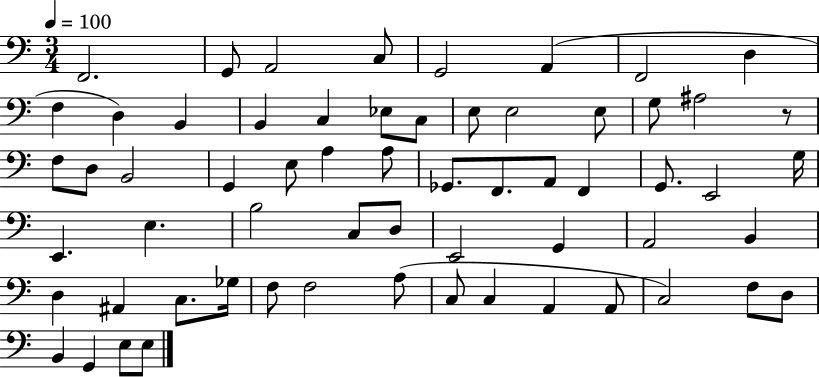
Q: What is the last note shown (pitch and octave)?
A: E3